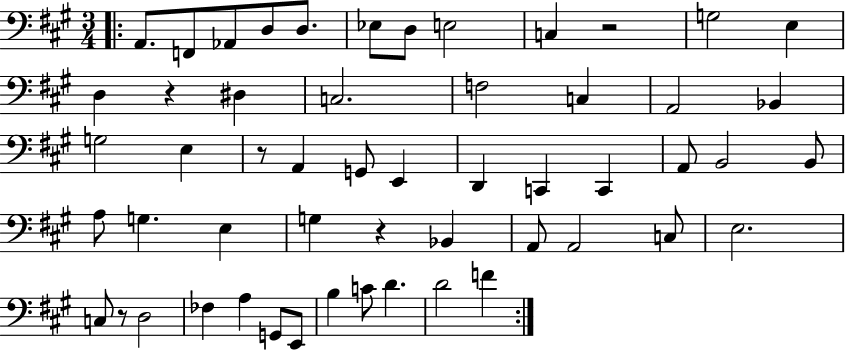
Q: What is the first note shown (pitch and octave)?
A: A2